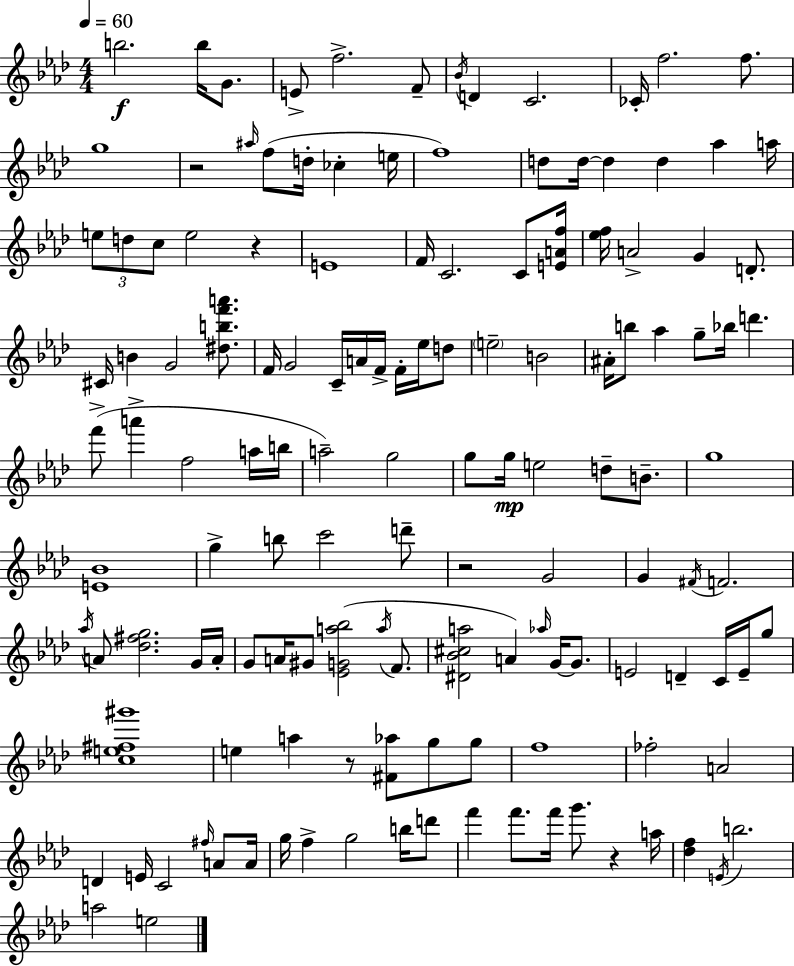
{
  \clef treble
  \numericTimeSignature
  \time 4/4
  \key f \minor
  \tempo 4 = 60
  b''2.\f b''16 g'8. | e'8-> f''2.-> f'8-- | \acciaccatura { bes'16 } d'4 c'2. | ces'16-. f''2. f''8. | \break g''1 | r2 \grace { ais''16 } f''8( d''16-. ces''4-. e''16 | f''1) | d''8 d''16~ d''4 d''4 aes''4 a''16 | \break \tuplet 3/2 { e''8 d''8 c''8 } e''2 r4 | e'1 | f'16 c'2. c'8 <e' a' f''>16 | <ees'' f''>16 a'2-> g'4 d'8.-. | \break cis'16 b'4 g'2 <dis'' b'' f''' a'''>8. | f'16 g'2 c'16-- a'16 f'16-> f'16-. ees''16 d''8 | \parenthesize e''2-- b'2 | ais'16-. b''8 aes''4 g''8-- bes''16 d'''4. | \break f'''8->( a'''4-> f''2 a''16 b''16 | a''2--) g''2 | g''8 g''16\mp e''2 d''8-- b'8.-- | g''1 | \break <e' bes'>1 | g''4-> b''8 c'''2 d'''8-- | r2 g'2 | g'4 \acciaccatura { fis'16 } f'2. | \break \acciaccatura { aes''16 } a'8 <des'' fis'' g''>2. g'16 a'16-. | g'8 a'16 gis'8 <ees' g' a'' bes''>2( \acciaccatura { a''16 } f'8. | <dis' bes' cis'' a''>2 a'4) \grace { aes''16 } g'16~ g'8. | e'2 d'4-- c'16 e'16-- g''8 | \break <c'' e'' fis'' gis'''>1 | e''4 a''4 r8 <fis' aes''>8 g''8 g''8 | f''1 | fes''2-. a'2 | \break d'4 e'16 c'2 \grace { fis''16 } a'8 a'16 | g''16 f''4-> g''2 b''16 d'''8 | f'''4 f'''8. f'''16 g'''8. r4 a''16 | <des'' f''>4 \acciaccatura { e'16 } b''2. | \break a''2 e''2 | \bar "|."
}